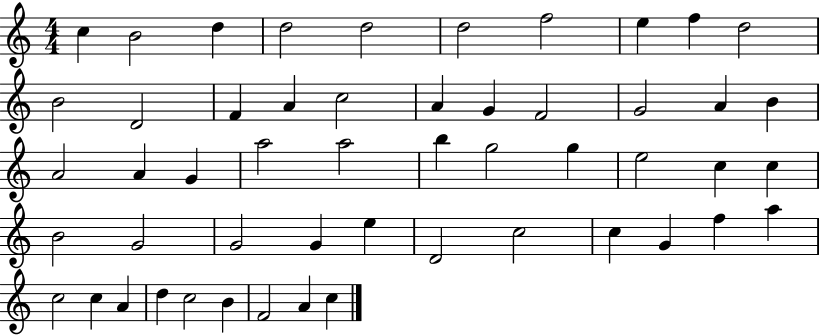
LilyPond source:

{
  \clef treble
  \numericTimeSignature
  \time 4/4
  \key c \major
  c''4 b'2 d''4 | d''2 d''2 | d''2 f''2 | e''4 f''4 d''2 | \break b'2 d'2 | f'4 a'4 c''2 | a'4 g'4 f'2 | g'2 a'4 b'4 | \break a'2 a'4 g'4 | a''2 a''2 | b''4 g''2 g''4 | e''2 c''4 c''4 | \break b'2 g'2 | g'2 g'4 e''4 | d'2 c''2 | c''4 g'4 f''4 a''4 | \break c''2 c''4 a'4 | d''4 c''2 b'4 | f'2 a'4 c''4 | \bar "|."
}